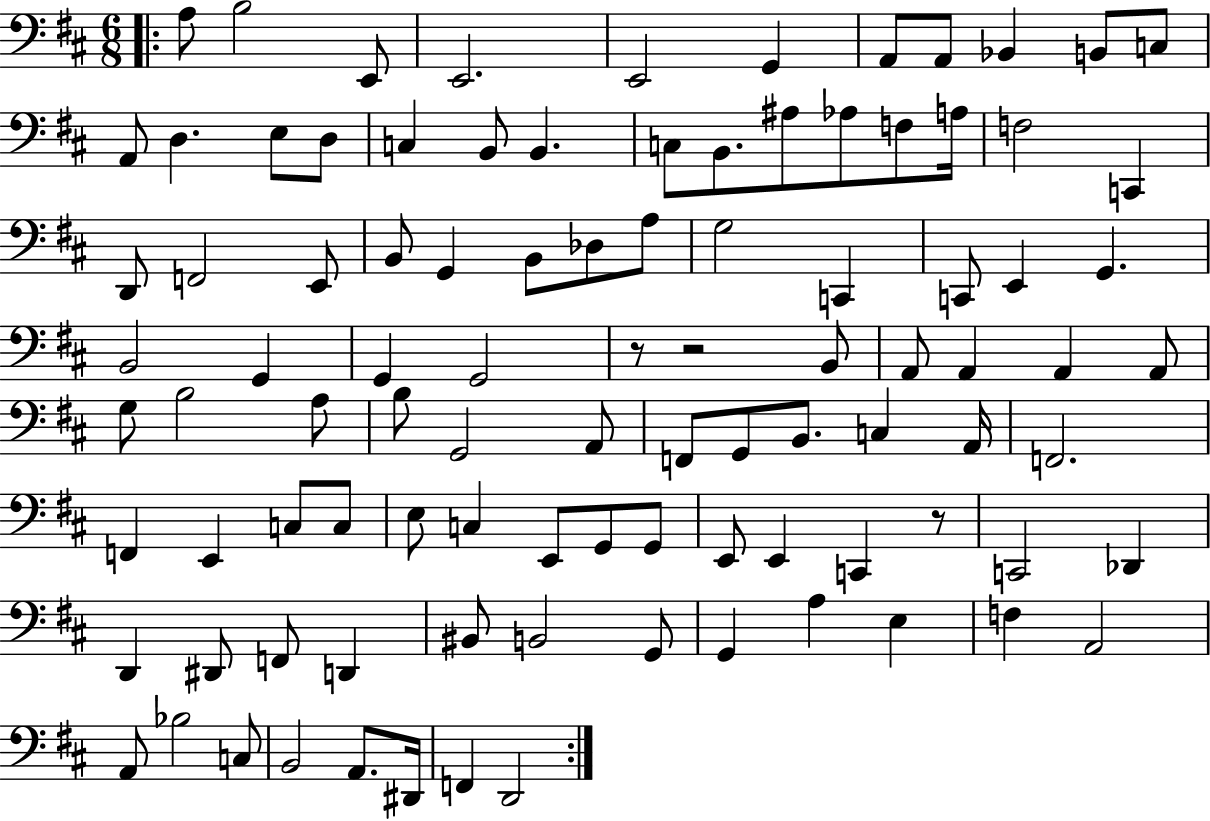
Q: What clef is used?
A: bass